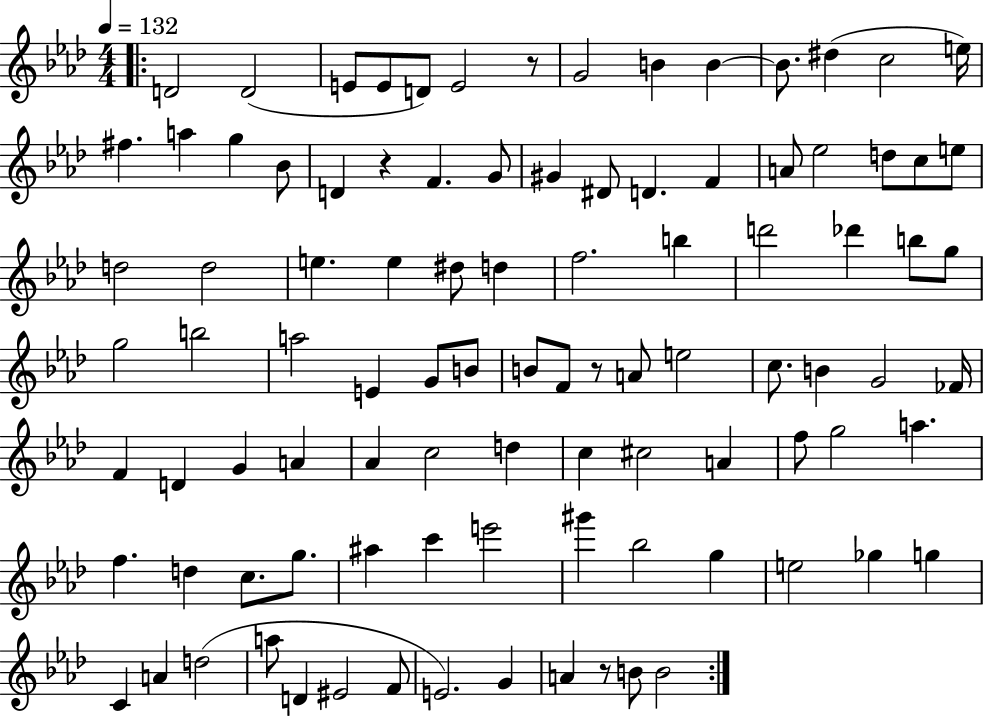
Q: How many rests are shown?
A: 4